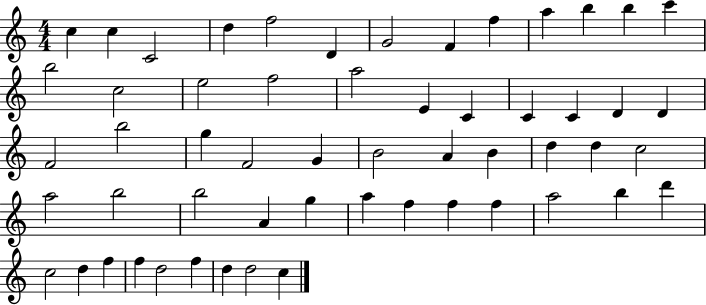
C5/q C5/q C4/h D5/q F5/h D4/q G4/h F4/q F5/q A5/q B5/q B5/q C6/q B5/h C5/h E5/h F5/h A5/h E4/q C4/q C4/q C4/q D4/q D4/q F4/h B5/h G5/q F4/h G4/q B4/h A4/q B4/q D5/q D5/q C5/h A5/h B5/h B5/h A4/q G5/q A5/q F5/q F5/q F5/q A5/h B5/q D6/q C5/h D5/q F5/q F5/q D5/h F5/q D5/q D5/h C5/q